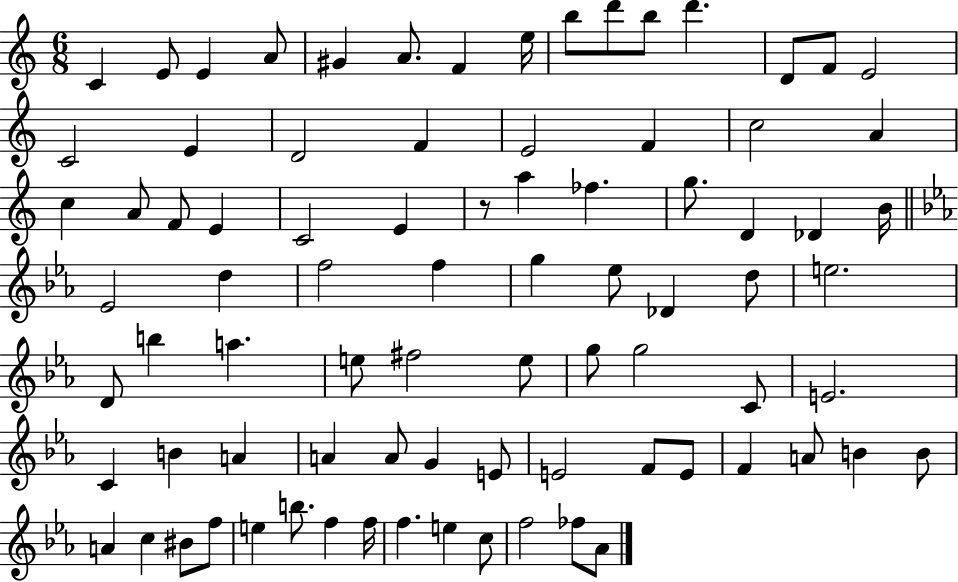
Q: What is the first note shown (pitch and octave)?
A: C4